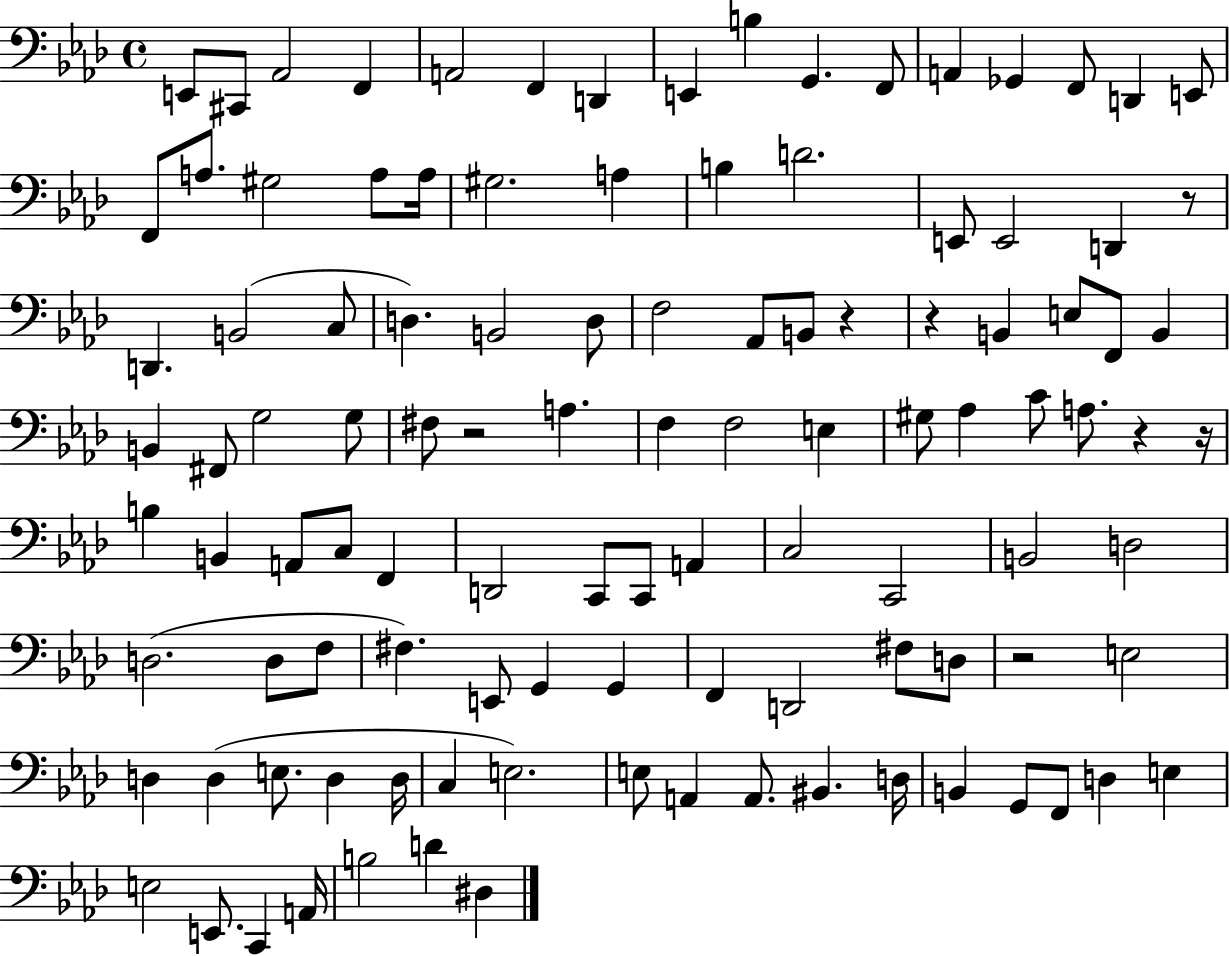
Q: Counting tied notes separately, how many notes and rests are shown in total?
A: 110